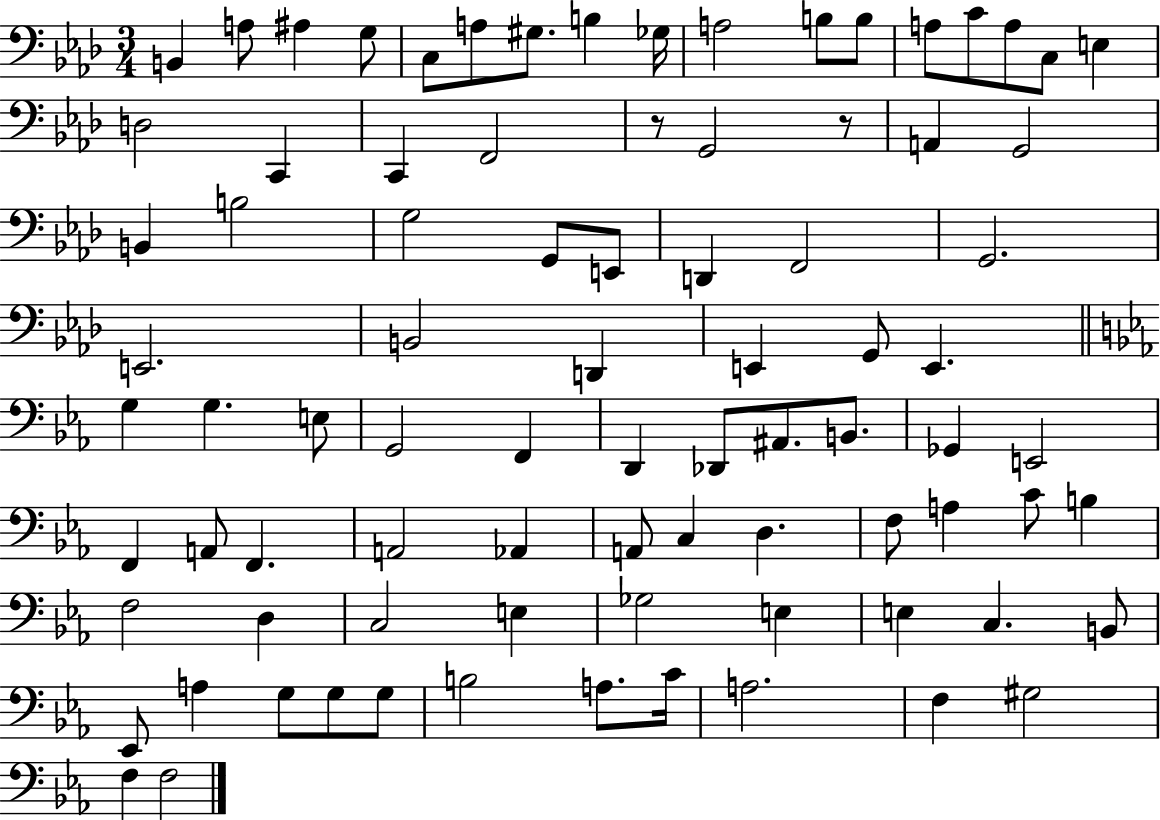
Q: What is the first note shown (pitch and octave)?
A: B2